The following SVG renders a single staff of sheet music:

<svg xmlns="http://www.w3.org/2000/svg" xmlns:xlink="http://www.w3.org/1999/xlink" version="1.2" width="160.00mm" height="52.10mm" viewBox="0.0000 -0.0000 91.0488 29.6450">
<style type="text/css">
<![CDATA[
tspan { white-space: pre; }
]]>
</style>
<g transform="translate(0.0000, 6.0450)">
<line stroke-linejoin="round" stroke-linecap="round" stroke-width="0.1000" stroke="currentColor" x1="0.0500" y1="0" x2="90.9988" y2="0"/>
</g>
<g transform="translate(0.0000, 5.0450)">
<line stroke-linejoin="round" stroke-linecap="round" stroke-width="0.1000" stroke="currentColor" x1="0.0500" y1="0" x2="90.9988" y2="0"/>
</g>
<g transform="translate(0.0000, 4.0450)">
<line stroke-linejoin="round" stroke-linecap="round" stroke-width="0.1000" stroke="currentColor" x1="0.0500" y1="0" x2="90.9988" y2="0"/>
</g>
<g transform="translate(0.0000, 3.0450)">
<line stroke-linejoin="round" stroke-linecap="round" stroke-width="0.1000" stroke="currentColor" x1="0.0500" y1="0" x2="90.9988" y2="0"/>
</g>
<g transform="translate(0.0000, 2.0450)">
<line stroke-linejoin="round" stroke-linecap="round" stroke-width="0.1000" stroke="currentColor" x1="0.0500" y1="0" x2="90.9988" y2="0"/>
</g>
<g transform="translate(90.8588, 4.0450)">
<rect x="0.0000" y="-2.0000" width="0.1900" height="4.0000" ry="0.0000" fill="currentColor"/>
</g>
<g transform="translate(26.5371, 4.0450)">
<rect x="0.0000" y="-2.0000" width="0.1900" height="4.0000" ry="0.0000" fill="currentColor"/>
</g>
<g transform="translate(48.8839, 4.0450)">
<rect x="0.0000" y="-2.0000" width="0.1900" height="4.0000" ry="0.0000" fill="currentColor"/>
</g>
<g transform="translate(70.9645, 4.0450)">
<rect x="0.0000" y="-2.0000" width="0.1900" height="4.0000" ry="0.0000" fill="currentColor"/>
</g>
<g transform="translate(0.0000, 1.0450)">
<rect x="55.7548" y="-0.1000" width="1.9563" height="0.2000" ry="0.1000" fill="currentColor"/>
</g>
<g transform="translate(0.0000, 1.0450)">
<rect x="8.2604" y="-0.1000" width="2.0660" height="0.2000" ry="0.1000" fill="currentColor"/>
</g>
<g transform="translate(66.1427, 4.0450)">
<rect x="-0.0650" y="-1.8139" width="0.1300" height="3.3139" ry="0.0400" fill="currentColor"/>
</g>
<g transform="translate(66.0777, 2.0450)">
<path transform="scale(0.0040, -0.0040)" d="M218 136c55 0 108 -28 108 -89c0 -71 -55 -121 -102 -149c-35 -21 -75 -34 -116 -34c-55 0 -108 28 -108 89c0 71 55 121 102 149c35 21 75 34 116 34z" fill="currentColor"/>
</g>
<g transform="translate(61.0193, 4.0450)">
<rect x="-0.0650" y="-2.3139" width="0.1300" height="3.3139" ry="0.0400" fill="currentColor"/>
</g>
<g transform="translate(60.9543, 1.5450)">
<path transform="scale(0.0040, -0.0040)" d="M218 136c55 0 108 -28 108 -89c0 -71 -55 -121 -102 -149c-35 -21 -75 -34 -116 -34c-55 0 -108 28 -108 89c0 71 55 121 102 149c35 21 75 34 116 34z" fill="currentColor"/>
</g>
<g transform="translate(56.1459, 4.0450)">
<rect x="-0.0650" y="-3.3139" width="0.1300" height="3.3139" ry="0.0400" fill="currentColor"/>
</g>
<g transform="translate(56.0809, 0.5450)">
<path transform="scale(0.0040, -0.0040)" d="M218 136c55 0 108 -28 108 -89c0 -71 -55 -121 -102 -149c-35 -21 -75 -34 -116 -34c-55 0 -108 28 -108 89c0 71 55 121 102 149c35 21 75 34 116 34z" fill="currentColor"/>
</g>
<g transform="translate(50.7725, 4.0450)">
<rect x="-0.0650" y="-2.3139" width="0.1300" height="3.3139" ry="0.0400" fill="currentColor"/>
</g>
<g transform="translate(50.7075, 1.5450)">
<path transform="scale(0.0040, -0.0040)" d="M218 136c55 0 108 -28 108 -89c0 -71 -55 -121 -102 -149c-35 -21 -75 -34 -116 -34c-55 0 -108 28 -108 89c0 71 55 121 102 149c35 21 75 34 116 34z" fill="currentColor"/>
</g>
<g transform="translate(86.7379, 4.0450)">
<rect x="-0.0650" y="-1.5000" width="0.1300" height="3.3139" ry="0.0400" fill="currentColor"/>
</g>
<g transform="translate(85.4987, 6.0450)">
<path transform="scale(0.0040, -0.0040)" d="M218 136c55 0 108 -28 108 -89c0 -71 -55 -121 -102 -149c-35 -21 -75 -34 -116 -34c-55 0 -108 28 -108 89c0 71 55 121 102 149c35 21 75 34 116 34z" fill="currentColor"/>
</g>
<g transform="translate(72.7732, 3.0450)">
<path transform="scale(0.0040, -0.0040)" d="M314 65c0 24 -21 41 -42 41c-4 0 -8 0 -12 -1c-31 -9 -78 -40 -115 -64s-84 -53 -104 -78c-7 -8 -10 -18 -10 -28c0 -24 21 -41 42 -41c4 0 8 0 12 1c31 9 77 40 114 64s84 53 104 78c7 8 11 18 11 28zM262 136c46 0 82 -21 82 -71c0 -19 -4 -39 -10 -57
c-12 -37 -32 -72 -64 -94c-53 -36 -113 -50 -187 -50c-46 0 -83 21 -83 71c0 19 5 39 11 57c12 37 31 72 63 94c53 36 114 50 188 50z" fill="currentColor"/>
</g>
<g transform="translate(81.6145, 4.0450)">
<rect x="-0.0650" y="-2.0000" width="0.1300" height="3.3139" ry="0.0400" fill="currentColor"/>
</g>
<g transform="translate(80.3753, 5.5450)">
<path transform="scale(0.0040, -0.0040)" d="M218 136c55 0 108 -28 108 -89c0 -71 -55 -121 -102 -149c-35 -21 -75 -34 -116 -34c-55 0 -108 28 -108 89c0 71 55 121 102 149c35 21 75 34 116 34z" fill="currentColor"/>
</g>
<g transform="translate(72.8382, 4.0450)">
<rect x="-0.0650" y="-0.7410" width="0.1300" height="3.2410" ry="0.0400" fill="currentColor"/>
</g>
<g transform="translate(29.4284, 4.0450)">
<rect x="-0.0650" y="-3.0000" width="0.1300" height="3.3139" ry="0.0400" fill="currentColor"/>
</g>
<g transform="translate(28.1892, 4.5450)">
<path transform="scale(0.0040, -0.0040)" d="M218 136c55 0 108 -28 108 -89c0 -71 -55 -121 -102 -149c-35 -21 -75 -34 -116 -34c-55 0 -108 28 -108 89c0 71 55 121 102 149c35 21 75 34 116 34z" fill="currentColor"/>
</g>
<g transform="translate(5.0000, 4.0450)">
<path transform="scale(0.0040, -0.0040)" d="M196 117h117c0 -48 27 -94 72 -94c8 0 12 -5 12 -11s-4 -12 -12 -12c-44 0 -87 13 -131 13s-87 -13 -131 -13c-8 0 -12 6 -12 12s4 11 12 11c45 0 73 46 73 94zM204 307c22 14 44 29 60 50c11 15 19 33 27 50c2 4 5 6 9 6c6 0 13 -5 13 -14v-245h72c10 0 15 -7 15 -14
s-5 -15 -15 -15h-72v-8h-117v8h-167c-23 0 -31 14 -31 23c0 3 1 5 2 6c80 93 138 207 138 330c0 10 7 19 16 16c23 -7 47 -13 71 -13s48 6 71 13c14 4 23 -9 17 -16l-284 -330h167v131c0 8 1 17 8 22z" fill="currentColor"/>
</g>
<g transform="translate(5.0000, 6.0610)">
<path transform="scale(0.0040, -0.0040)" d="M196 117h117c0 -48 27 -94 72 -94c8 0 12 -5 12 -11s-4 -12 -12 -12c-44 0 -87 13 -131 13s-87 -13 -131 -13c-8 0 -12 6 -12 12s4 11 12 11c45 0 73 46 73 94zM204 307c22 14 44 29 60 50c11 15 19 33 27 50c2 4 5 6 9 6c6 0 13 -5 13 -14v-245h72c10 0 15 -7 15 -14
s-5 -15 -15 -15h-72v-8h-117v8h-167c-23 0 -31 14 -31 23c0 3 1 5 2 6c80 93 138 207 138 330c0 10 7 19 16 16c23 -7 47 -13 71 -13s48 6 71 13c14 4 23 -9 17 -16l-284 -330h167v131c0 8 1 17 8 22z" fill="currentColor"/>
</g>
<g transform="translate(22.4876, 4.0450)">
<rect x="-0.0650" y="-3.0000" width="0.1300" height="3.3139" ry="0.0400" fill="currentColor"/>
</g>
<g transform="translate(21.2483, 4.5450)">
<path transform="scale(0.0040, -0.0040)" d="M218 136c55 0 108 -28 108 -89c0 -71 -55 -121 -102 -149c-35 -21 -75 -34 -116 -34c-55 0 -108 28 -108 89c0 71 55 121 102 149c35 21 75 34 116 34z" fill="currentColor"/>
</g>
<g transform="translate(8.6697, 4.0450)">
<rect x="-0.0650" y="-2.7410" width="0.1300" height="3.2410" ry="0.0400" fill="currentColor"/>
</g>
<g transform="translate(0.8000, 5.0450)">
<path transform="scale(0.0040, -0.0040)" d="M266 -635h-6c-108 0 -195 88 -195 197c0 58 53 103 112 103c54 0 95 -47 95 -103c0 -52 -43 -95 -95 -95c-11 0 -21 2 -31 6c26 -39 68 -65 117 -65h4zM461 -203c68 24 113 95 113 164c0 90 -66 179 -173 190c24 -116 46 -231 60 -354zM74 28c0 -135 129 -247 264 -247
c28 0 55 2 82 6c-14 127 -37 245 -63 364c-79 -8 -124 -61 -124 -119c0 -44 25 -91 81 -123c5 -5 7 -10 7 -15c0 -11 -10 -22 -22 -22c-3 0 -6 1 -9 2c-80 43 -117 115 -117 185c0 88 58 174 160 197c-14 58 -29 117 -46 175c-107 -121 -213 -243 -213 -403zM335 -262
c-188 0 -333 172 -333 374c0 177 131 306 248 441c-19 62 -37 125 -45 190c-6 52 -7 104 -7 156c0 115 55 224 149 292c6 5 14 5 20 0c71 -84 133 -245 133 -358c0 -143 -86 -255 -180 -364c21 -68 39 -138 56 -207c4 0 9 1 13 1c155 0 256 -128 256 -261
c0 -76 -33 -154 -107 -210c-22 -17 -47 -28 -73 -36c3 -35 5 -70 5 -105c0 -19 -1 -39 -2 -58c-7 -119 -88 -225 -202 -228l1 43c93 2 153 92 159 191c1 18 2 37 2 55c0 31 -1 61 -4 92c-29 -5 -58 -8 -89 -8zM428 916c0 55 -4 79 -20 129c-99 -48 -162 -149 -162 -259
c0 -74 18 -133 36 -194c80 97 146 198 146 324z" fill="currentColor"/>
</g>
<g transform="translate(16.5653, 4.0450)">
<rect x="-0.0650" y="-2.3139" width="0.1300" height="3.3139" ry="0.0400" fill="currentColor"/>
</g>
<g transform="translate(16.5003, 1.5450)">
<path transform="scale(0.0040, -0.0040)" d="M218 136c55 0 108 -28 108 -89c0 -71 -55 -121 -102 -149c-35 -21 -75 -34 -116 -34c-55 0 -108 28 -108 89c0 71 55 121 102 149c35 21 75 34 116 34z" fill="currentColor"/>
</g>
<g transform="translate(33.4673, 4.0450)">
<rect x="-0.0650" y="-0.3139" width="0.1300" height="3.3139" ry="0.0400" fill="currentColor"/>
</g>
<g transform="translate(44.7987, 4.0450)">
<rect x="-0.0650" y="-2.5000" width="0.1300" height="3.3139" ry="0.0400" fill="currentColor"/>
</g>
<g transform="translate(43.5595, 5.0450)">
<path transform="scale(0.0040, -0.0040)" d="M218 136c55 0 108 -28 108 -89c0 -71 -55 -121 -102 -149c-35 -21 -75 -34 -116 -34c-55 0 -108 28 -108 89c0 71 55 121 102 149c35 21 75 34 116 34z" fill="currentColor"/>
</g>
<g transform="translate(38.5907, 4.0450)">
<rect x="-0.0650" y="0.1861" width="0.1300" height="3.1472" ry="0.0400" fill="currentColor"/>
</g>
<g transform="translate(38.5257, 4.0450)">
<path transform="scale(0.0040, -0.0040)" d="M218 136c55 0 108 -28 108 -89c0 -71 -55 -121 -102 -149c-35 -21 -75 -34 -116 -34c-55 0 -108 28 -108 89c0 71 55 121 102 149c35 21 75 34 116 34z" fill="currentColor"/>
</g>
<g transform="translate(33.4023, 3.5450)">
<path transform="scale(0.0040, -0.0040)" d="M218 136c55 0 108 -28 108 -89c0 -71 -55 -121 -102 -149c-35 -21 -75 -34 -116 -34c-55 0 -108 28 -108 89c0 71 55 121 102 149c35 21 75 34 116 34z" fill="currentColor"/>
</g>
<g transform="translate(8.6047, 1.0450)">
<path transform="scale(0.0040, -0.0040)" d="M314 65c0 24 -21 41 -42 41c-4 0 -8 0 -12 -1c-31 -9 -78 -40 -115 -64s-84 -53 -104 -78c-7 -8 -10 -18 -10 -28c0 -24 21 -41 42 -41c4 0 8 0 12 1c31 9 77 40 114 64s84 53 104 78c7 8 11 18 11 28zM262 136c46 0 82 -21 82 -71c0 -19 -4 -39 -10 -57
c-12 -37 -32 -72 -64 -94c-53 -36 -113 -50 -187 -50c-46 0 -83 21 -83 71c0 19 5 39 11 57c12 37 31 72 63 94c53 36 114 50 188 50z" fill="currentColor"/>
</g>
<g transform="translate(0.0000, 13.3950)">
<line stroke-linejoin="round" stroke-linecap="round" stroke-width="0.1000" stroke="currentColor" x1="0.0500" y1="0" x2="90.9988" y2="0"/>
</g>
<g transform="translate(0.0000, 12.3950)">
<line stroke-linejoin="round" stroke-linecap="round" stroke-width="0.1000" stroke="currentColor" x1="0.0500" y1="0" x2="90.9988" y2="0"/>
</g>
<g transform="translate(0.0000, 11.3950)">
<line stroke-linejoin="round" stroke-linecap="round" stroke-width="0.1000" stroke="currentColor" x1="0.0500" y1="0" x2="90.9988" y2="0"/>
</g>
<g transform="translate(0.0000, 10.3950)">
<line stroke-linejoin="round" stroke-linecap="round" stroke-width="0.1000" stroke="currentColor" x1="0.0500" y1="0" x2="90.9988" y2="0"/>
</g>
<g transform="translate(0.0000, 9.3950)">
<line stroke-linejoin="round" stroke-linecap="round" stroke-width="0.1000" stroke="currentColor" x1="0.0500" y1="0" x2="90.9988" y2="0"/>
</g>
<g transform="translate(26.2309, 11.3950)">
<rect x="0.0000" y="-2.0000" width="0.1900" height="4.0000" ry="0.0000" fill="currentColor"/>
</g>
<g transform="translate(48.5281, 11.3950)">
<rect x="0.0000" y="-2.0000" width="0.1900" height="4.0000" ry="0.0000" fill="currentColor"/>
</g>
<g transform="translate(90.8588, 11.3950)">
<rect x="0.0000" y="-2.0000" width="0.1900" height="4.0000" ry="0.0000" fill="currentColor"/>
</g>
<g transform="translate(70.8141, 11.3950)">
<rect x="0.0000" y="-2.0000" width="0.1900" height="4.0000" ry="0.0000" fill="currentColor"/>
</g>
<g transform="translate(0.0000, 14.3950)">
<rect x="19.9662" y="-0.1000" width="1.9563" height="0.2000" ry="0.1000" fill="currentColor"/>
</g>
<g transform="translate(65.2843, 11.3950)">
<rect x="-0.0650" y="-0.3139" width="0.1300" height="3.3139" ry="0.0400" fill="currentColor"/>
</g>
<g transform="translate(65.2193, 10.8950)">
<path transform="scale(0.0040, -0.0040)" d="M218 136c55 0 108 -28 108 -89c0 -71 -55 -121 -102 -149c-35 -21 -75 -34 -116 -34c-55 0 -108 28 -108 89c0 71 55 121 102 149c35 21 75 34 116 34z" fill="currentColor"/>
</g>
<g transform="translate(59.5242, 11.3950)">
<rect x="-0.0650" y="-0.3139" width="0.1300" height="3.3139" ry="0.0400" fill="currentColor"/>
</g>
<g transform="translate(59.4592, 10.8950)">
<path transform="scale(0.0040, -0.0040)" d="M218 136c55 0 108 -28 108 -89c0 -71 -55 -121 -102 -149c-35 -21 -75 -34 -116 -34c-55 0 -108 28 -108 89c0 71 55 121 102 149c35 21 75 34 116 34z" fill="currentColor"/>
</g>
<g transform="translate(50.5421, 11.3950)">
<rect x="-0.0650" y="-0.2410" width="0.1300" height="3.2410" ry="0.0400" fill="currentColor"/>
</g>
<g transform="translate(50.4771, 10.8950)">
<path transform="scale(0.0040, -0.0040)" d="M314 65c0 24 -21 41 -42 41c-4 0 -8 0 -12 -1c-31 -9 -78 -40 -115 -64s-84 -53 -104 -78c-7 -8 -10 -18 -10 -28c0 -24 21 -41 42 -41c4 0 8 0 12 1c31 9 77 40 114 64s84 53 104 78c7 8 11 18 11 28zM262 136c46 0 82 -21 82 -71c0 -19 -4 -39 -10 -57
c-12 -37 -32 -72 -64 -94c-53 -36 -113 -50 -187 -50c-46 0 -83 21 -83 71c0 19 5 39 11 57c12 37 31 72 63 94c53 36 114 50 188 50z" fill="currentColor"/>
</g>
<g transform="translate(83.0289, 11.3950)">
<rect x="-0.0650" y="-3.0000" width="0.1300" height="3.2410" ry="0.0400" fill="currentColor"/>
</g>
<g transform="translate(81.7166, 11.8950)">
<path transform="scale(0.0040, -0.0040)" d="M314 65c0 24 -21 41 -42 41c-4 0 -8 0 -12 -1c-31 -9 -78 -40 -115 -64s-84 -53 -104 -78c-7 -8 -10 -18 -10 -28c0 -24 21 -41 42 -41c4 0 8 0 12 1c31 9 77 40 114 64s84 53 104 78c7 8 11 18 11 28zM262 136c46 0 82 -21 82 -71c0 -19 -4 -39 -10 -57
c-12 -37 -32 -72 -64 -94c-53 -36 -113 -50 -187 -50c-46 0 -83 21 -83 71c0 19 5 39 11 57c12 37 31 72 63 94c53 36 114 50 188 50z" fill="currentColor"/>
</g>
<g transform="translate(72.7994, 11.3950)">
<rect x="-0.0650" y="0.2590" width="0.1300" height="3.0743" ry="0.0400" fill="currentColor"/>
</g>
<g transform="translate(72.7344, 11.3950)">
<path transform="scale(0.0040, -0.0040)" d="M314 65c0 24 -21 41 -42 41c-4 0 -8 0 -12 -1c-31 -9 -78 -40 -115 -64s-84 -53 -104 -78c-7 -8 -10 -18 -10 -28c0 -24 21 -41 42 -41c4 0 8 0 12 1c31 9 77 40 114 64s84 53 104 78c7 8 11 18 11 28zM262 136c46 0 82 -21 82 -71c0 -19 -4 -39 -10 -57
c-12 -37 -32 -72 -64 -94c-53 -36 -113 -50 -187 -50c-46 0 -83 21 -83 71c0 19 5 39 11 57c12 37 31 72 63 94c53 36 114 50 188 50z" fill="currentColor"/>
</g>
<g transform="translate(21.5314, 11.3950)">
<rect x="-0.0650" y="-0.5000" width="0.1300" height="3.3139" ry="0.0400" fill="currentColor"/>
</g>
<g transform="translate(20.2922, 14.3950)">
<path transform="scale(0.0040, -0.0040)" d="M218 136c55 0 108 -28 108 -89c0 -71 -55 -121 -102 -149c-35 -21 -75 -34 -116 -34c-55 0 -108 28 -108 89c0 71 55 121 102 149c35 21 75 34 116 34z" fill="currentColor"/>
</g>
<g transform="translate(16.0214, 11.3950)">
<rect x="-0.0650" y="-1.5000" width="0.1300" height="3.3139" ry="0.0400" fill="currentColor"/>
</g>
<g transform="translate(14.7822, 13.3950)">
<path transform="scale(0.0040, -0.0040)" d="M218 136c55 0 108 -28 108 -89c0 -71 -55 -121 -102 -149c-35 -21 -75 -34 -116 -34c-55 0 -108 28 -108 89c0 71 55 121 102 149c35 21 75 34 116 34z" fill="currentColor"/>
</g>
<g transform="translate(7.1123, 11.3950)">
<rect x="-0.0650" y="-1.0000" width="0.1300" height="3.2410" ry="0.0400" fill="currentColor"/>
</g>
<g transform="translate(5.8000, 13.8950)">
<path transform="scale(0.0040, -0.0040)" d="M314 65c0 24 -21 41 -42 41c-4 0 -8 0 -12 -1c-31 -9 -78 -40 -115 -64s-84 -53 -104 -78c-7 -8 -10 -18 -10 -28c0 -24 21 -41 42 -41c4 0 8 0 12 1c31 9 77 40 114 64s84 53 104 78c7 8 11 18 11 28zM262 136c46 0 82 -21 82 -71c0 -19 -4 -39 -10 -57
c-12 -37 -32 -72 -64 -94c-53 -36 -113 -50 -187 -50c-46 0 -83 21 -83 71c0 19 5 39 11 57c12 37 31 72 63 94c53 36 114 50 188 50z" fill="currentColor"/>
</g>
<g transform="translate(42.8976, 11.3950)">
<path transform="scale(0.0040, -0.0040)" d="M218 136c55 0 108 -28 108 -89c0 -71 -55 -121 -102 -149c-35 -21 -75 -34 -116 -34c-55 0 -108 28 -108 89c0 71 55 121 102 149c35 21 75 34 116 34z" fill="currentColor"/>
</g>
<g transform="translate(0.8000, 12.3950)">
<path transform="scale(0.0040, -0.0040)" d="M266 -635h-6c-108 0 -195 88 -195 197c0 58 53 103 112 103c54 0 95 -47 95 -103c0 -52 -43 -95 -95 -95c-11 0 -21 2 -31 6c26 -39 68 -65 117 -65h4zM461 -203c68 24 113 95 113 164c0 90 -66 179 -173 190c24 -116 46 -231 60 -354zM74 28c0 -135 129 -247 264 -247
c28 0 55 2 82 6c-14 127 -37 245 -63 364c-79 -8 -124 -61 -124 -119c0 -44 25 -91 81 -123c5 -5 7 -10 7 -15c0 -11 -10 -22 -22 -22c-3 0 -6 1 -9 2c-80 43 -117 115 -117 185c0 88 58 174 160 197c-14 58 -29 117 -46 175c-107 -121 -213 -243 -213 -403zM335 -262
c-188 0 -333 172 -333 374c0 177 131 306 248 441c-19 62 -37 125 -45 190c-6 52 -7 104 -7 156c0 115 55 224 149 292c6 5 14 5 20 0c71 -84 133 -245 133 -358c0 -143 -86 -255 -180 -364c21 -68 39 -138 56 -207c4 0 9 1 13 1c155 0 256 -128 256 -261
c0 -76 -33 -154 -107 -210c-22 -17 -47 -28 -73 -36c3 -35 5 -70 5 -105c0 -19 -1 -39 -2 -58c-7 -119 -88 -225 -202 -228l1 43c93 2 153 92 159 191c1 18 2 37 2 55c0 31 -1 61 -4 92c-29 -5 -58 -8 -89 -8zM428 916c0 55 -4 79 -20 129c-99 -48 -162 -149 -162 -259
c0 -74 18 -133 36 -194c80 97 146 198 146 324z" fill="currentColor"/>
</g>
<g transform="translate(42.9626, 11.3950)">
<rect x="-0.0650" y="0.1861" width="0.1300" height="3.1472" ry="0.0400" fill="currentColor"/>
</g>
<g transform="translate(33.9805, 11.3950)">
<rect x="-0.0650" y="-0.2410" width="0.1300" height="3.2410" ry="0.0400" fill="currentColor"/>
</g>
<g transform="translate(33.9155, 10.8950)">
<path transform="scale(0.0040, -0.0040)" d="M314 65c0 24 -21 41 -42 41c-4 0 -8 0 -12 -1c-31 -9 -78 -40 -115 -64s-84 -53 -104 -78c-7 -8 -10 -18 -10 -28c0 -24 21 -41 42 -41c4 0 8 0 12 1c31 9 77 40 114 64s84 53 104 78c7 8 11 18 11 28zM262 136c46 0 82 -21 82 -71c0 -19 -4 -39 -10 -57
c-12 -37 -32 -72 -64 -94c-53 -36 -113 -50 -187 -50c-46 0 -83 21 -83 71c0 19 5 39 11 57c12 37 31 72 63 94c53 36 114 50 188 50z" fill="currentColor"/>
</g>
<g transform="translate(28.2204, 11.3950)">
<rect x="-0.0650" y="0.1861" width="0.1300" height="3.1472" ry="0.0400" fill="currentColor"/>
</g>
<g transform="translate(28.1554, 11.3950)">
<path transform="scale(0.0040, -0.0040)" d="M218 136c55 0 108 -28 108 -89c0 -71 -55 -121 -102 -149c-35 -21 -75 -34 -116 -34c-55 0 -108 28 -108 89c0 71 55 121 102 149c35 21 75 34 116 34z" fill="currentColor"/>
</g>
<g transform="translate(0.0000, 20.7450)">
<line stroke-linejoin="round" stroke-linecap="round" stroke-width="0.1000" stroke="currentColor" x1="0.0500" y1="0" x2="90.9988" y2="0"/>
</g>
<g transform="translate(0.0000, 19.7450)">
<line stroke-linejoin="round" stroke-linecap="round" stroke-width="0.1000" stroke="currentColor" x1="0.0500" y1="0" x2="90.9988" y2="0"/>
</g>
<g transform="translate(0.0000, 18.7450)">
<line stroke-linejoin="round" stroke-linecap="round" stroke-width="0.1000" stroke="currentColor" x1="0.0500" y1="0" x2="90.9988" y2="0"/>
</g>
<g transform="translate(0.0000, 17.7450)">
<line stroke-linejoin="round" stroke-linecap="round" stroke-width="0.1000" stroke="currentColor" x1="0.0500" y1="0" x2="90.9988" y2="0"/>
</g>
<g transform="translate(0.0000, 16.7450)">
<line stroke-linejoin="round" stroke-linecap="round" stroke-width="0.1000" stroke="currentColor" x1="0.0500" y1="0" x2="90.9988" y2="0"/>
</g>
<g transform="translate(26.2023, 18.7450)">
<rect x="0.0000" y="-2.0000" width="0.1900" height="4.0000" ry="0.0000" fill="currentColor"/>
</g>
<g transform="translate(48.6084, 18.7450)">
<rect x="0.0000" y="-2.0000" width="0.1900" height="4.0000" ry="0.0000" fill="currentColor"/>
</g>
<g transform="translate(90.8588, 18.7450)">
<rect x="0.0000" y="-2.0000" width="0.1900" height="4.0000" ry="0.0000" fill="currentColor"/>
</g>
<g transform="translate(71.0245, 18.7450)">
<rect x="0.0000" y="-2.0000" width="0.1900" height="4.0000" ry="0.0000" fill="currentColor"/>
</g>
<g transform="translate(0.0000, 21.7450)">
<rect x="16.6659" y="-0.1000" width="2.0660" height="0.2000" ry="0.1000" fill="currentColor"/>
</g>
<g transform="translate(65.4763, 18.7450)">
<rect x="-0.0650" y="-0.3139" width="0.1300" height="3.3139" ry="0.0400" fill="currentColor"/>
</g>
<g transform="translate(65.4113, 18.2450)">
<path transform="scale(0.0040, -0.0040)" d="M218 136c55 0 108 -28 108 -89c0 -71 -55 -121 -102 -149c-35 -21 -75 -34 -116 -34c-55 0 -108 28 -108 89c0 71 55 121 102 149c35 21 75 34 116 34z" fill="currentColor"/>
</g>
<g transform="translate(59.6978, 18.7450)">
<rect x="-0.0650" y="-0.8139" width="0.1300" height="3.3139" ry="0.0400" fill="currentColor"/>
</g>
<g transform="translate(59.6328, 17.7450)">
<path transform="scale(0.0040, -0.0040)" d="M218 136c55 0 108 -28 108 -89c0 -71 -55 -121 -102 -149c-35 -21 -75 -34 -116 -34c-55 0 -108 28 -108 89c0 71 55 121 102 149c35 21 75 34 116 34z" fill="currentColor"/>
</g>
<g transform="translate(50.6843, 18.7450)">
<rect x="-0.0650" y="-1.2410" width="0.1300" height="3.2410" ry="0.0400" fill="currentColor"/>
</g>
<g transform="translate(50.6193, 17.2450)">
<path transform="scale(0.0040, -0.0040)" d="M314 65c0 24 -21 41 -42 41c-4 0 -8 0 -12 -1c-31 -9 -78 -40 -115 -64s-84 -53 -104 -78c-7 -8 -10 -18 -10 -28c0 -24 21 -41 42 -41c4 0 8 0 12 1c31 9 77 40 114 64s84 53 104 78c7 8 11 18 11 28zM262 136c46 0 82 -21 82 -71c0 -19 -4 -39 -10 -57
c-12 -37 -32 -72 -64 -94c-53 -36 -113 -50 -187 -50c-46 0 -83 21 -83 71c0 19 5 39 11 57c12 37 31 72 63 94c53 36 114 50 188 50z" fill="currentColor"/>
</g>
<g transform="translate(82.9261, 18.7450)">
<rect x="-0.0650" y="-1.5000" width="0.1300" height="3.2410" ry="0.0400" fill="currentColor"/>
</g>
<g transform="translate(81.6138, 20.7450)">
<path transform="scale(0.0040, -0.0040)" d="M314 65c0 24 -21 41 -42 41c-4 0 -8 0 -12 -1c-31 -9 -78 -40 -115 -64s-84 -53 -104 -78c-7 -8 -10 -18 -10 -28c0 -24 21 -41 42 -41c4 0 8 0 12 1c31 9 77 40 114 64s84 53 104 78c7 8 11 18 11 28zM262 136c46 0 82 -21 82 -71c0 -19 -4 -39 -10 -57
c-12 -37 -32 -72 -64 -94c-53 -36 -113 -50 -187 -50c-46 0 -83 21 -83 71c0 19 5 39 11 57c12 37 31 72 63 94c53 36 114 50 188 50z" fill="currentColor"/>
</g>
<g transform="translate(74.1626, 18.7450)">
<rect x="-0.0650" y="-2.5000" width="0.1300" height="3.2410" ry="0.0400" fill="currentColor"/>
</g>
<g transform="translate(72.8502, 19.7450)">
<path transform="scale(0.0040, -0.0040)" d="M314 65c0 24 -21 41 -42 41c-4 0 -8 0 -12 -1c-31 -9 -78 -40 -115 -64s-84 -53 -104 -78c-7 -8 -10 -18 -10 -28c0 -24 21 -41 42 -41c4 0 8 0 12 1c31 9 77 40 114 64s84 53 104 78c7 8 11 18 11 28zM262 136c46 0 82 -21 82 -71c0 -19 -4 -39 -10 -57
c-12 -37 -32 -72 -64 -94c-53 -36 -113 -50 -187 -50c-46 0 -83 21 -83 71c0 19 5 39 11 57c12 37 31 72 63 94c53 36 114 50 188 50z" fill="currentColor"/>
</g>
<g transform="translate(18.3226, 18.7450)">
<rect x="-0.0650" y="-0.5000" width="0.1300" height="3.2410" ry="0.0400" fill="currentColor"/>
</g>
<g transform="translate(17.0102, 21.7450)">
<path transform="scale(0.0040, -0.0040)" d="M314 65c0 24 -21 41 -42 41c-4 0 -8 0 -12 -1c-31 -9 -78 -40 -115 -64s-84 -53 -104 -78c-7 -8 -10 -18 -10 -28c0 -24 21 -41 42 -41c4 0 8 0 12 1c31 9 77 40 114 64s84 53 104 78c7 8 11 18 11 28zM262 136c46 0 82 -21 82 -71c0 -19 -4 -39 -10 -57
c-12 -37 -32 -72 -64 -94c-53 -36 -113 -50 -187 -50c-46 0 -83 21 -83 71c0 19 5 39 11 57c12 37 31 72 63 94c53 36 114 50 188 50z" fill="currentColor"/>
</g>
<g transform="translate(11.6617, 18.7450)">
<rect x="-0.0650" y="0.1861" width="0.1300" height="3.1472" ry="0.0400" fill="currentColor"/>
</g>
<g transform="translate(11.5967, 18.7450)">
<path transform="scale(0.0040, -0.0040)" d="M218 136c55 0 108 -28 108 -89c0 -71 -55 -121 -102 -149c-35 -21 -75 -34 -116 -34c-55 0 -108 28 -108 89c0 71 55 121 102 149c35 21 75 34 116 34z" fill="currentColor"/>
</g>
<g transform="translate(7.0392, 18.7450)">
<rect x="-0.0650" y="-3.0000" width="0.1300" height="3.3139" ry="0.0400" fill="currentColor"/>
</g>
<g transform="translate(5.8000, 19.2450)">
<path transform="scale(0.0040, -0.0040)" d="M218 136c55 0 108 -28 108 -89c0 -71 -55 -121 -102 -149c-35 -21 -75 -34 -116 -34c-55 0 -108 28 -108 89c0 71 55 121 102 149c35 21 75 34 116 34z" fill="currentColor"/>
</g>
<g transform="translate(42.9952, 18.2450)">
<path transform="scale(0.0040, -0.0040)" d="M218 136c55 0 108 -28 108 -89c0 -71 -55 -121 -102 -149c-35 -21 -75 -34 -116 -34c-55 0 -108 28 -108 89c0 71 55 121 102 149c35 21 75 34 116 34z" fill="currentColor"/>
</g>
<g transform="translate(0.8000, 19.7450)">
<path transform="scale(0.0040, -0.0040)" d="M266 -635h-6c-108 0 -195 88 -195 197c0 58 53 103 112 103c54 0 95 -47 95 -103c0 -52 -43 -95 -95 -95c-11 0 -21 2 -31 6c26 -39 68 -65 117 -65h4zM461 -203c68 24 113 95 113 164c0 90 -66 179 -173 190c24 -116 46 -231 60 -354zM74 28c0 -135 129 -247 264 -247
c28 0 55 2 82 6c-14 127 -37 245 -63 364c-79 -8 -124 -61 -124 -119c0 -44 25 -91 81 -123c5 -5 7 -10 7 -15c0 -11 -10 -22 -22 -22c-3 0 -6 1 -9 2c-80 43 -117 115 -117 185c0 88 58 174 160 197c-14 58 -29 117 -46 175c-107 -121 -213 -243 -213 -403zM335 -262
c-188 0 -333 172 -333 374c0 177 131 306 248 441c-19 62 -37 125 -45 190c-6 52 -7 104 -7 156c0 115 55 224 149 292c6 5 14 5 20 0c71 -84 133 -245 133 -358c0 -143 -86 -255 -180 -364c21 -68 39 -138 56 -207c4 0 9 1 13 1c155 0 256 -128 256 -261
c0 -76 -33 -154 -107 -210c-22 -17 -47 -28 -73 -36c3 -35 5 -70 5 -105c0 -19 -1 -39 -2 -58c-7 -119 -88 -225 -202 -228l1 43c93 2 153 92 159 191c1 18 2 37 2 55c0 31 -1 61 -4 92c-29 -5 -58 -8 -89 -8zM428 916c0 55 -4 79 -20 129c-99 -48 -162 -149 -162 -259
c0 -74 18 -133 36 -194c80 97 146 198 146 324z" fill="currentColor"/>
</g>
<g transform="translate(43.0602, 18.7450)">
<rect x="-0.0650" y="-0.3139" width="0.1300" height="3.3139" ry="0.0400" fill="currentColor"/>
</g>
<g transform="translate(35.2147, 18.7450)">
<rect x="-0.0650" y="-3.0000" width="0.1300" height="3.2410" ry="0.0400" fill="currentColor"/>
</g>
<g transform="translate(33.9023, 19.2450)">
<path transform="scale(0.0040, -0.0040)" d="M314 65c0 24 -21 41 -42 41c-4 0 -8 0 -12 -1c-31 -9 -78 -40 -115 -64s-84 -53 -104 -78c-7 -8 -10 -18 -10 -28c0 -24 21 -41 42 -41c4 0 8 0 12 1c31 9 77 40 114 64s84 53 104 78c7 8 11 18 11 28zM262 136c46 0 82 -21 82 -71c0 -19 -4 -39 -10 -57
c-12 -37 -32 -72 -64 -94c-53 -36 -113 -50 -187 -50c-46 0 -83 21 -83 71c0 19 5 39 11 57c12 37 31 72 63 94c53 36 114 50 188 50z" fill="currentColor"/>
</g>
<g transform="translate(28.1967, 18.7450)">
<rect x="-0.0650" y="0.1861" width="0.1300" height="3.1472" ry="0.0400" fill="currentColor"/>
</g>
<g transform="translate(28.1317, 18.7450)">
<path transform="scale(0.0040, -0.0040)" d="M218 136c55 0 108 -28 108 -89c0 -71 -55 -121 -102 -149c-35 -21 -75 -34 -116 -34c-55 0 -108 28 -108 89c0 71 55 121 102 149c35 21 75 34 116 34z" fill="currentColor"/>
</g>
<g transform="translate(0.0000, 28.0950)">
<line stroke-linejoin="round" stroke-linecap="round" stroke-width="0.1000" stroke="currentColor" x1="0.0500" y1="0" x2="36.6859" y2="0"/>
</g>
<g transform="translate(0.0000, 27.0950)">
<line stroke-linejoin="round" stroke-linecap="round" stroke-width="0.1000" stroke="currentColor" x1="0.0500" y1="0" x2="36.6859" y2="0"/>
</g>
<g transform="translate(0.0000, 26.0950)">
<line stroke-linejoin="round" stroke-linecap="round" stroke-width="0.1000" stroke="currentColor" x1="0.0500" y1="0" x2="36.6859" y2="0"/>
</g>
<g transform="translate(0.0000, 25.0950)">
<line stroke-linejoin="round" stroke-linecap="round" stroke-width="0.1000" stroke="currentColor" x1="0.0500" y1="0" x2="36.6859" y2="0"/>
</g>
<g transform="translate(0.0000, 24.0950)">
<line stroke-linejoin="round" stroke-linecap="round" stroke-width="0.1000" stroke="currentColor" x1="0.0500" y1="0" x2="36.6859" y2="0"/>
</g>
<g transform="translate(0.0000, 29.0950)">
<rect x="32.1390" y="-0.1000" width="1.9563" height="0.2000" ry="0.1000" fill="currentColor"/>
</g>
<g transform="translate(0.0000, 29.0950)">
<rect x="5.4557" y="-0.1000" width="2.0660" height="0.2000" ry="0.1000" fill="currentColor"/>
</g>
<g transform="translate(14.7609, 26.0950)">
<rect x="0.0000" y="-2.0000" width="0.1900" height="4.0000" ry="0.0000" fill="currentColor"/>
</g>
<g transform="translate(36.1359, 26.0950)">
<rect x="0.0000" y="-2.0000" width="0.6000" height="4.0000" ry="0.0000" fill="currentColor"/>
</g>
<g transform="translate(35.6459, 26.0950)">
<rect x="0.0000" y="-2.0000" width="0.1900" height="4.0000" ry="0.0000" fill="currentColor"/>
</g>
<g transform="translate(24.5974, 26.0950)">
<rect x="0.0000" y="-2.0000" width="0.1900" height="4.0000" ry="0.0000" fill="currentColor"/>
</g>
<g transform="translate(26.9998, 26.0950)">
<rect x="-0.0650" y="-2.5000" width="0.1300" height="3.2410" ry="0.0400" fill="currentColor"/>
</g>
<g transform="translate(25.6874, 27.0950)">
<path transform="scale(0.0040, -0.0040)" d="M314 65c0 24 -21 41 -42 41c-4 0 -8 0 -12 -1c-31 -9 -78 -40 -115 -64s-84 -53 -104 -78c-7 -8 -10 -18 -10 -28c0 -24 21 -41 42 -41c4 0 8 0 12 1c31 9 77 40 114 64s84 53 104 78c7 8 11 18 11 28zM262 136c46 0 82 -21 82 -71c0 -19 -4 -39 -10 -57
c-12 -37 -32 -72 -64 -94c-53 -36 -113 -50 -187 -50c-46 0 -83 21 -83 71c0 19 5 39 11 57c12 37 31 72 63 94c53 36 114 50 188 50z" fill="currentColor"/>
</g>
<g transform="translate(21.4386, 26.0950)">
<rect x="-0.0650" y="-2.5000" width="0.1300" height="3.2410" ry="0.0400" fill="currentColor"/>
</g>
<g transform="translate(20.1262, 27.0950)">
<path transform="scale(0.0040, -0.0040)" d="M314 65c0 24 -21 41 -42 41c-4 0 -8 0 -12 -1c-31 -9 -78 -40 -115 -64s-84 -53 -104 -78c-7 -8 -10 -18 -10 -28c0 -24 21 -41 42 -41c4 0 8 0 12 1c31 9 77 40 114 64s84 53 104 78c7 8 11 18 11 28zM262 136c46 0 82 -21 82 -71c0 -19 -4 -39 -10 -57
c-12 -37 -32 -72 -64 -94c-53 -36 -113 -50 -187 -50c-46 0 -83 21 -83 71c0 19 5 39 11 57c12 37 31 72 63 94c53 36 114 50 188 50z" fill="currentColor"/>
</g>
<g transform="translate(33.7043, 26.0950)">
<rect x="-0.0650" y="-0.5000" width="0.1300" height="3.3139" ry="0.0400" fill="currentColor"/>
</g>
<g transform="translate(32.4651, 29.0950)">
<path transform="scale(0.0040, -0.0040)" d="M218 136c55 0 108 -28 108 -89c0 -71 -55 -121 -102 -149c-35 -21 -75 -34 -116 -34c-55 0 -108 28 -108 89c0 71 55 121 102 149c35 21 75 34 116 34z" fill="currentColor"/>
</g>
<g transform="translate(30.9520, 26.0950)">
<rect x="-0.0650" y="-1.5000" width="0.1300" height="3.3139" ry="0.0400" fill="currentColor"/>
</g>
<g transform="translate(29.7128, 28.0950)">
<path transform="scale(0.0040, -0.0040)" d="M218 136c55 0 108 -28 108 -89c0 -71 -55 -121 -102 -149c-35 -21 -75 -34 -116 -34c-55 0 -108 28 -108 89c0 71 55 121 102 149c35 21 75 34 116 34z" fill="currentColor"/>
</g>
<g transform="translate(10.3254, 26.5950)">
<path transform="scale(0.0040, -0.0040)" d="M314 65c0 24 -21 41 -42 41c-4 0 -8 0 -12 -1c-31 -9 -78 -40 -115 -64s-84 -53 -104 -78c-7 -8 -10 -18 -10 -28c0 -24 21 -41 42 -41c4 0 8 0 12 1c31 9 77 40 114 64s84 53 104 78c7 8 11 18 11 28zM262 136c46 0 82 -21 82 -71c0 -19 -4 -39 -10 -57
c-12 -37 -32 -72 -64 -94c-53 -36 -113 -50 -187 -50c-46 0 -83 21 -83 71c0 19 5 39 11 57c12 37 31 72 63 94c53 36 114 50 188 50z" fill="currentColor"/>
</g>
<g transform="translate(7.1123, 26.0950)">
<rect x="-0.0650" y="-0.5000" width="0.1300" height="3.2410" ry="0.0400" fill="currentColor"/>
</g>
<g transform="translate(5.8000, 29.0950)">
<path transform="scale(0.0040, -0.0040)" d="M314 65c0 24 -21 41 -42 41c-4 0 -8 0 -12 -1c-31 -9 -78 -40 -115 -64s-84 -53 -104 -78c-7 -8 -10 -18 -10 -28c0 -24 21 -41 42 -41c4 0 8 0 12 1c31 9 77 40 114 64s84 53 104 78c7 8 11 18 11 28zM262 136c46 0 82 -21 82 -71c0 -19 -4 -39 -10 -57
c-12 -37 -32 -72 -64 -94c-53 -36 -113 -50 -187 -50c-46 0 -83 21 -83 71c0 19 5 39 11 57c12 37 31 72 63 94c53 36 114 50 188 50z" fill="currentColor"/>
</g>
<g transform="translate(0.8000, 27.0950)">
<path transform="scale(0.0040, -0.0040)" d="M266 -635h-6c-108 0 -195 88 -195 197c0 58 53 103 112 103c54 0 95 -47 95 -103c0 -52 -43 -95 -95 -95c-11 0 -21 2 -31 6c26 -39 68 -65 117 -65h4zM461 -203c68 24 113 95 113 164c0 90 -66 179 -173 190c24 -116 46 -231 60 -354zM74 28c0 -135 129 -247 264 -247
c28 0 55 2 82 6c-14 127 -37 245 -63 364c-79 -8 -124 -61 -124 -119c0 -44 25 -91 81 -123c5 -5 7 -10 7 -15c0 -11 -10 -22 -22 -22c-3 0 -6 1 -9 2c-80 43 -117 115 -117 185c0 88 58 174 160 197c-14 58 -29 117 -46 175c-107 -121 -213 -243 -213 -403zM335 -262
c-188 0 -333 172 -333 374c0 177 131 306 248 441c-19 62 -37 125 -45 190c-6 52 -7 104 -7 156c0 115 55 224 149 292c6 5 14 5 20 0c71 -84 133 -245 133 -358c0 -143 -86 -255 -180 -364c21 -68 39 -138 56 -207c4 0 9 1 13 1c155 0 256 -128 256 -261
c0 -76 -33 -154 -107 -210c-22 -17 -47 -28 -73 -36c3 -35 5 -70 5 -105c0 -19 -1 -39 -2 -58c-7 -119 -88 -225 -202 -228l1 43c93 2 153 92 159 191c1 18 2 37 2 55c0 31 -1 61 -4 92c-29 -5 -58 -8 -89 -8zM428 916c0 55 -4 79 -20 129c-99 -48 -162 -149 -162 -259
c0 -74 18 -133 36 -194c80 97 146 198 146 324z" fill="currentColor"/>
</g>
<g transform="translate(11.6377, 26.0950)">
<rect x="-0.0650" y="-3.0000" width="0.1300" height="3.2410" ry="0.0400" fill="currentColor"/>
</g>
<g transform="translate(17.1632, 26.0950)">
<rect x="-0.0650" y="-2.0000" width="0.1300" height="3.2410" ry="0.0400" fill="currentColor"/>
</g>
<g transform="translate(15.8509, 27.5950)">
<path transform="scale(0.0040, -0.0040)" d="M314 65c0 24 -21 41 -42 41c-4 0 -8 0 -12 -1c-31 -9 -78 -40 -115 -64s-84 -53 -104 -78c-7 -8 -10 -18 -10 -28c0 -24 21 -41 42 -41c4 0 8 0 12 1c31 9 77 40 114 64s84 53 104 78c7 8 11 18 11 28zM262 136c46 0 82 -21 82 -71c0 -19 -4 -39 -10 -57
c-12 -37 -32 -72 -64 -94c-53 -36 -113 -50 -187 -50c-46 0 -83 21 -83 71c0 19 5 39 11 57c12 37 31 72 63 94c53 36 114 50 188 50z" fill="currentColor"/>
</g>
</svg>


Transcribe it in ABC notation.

X:1
T:
M:4/4
L:1/8
K:C
a4 g2 A2 | A2 c2 B2 G2 | g2 b2 g2 f2 | d4 F2 E2 |
D4 E2 C2 | B2 c4 B2 | c4 c2 c2 | B4 A4 |
A2 B2 C4 | B2 A4 c2 | e4 d2 c2 | G4 E4 |
C4 A4 | F4 G4 | G4 E2 C2 |]